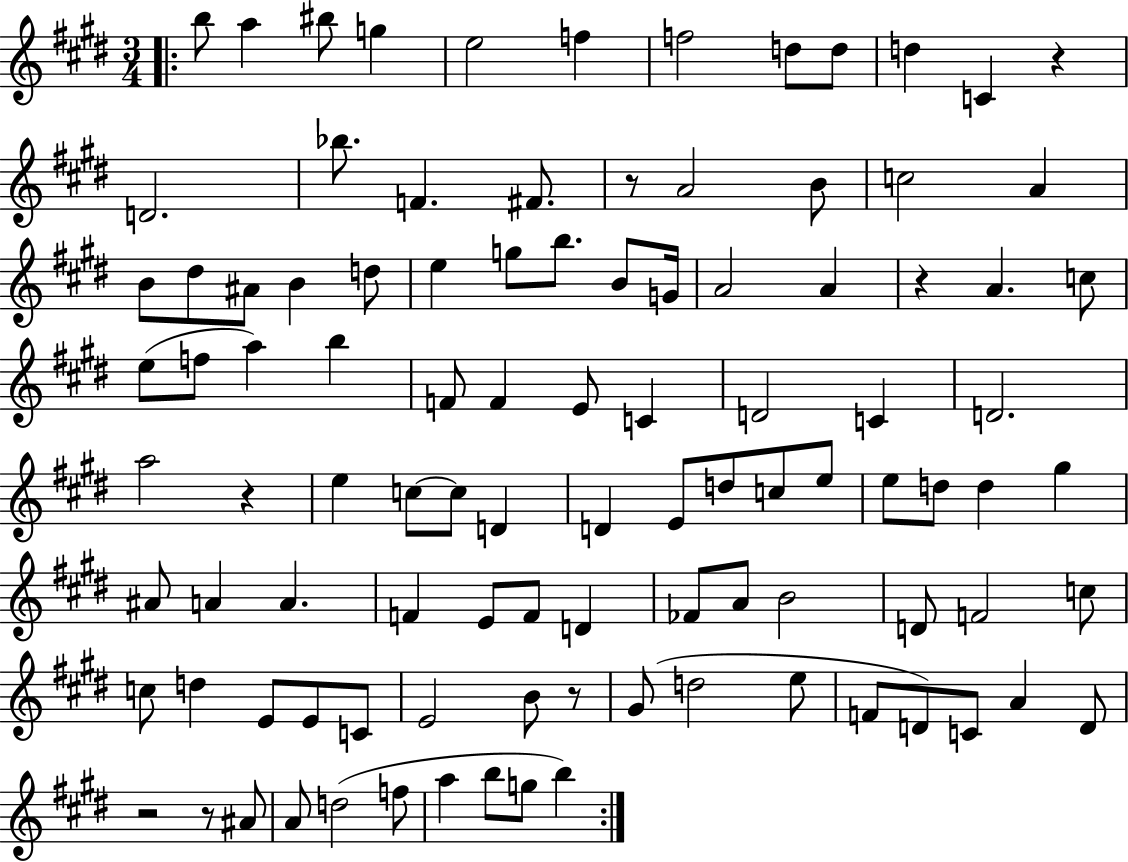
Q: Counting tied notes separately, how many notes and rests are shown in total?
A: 101